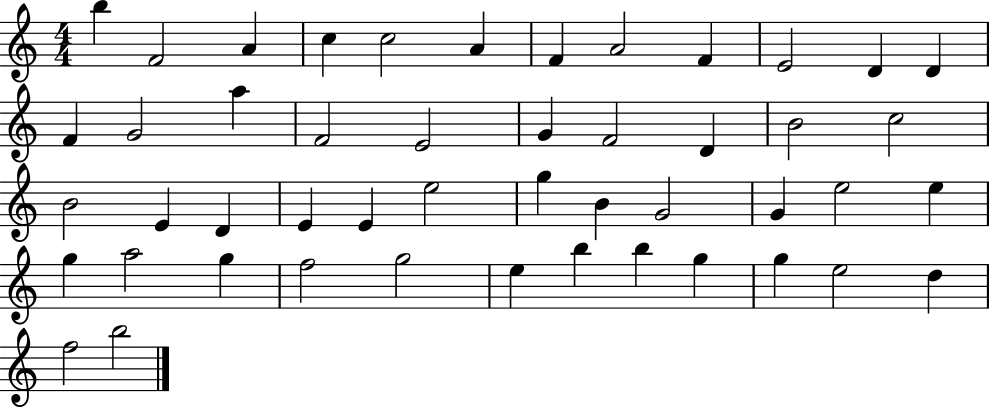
B5/q F4/h A4/q C5/q C5/h A4/q F4/q A4/h F4/q E4/h D4/q D4/q F4/q G4/h A5/q F4/h E4/h G4/q F4/h D4/q B4/h C5/h B4/h E4/q D4/q E4/q E4/q E5/h G5/q B4/q G4/h G4/q E5/h E5/q G5/q A5/h G5/q F5/h G5/h E5/q B5/q B5/q G5/q G5/q E5/h D5/q F5/h B5/h